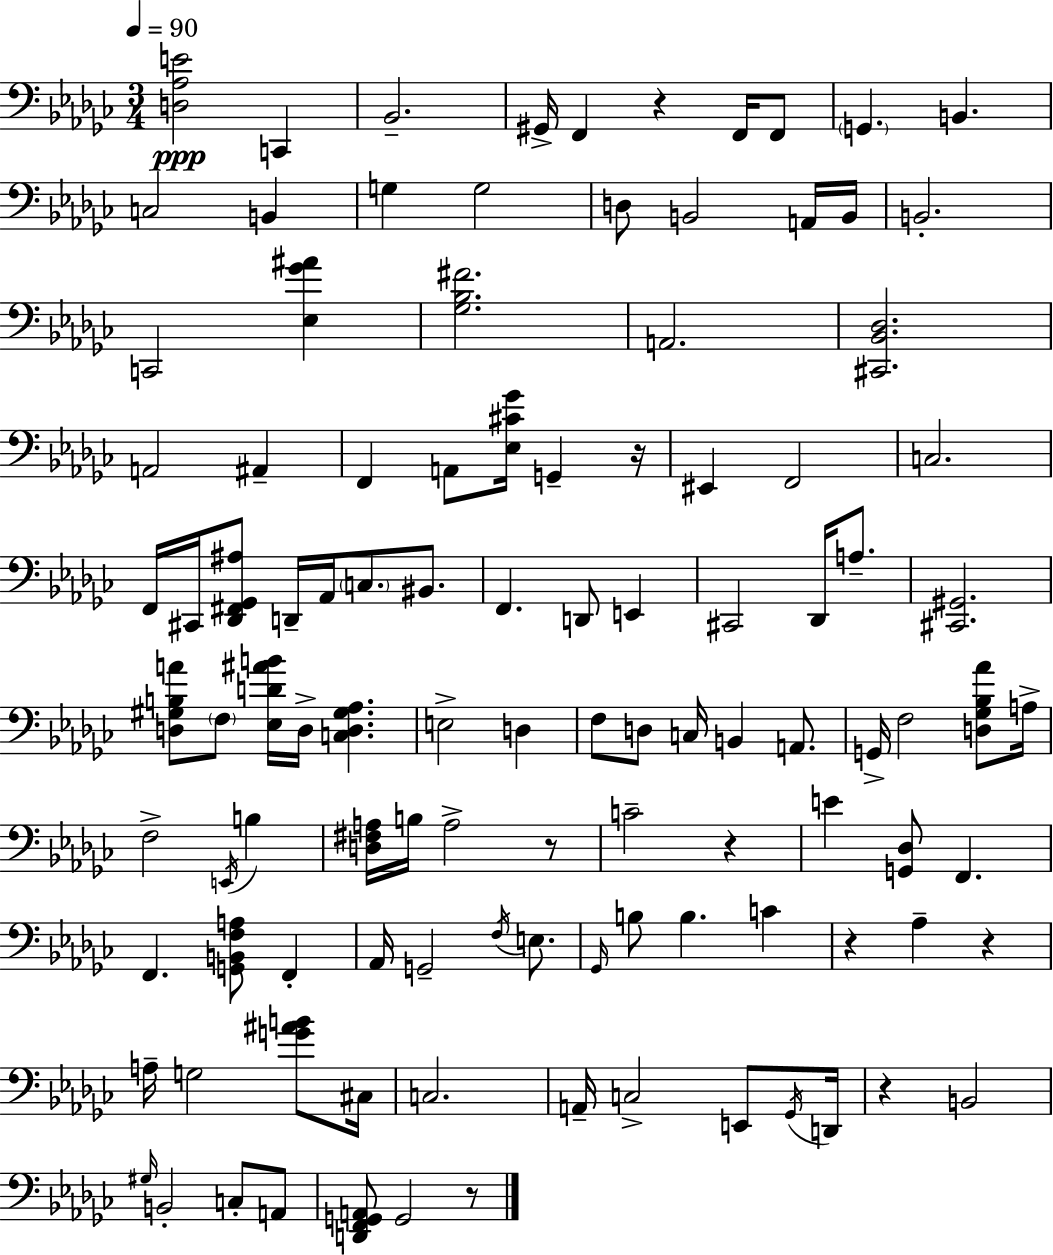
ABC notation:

X:1
T:
M:3/4
L:1/8
Q:1/4=90
K:Ebm clef=bass
!ppp![=D,A,=E]4 =C,,2 | !tenuto!B,,6 | !accent!^G,,/2 F,,2 z2 F,,/2 F,, | =G,,3 =B,,3 |
=C,4 =B,,2 | =G,2 =G,4 | =D, =B,,4 =A,,/2 =B,,/2 | .=B,,6 |
=C,,4 [E,G^A]2 | [G,B,^F]6 | =A,,6 | [^C,,B,,D,]6 |
=A,,4 !tenuto!^A,,2 | F,,2 =A,, [E,^CG]/2 !tenuto!=G,,2 z/2 | ^E,,2 F,,4 | =C,6 |
F,,/2 ^C,,/2 [D,,^F,,G,,^A,] !tenuto!=D,,/2 _A,,/2 =C,3/2 ^B,,3/2 | F,,3 =D,, =E,,2 | ^C,,4 D,,/2 !tenuto!=A,3/2 | [^C,,^G,,]6 |
[=D,^G,=B,=A] F, [E,=D^A=B]/2 !accent!=D,/2 [=C,=D,^G,_A,]3 | !accent!=E,4 =D,2 | F, =D, =C,/2 =B,,2 =A,,3/2 | !accent!=G,,/2 F,4 [=D,_G,B,A] !accent!=A,/2 |
!accent!F,4 {/=E,,/2} =B,2 | [=D,^F,=A,]/2 =B,/2 !accent!=A,4 z | !tenuto!=C4 z2 | =E2 [=G,,D,] F,,3 |
F,,3 [=G,,=B,,F,=A,] .F,,2 | A,,/2 !tenuto!=G,,4 {/F,/2} =E,3/2 | {G,,/2} =B, =B,3 =C2 | z2 !tenuto!A,2 z2 |
!tenuto!=A,/2 =G,4 [=G^A=B] ^C,/2 | =C,6 | !tenuto!=A,,/2 !accent!=C,4 =E,, {/G,,/2} =D,,/2 | z2 =B,,4 |
{^G,/2} .=B,,4 .=C, =A,, | [=D,,F,,=G,,=A,,] =G,,4 z |]